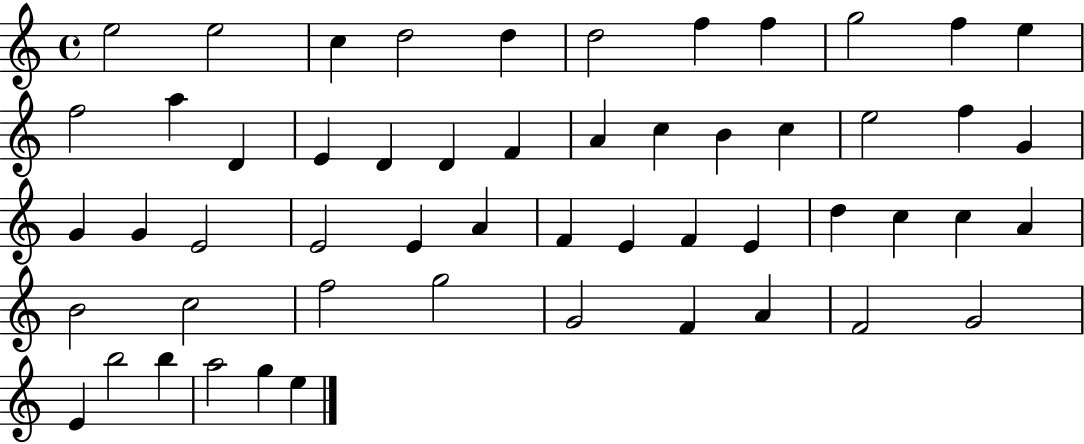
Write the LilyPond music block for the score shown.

{
  \clef treble
  \time 4/4
  \defaultTimeSignature
  \key c \major
  e''2 e''2 | c''4 d''2 d''4 | d''2 f''4 f''4 | g''2 f''4 e''4 | \break f''2 a''4 d'4 | e'4 d'4 d'4 f'4 | a'4 c''4 b'4 c''4 | e''2 f''4 g'4 | \break g'4 g'4 e'2 | e'2 e'4 a'4 | f'4 e'4 f'4 e'4 | d''4 c''4 c''4 a'4 | \break b'2 c''2 | f''2 g''2 | g'2 f'4 a'4 | f'2 g'2 | \break e'4 b''2 b''4 | a''2 g''4 e''4 | \bar "|."
}